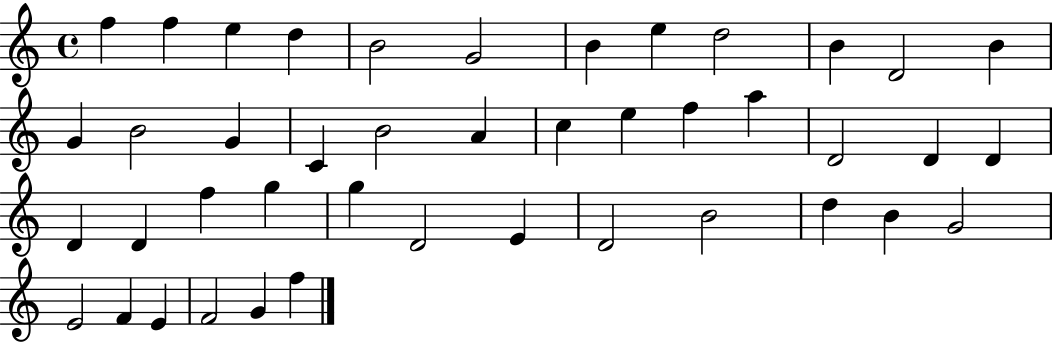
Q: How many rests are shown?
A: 0